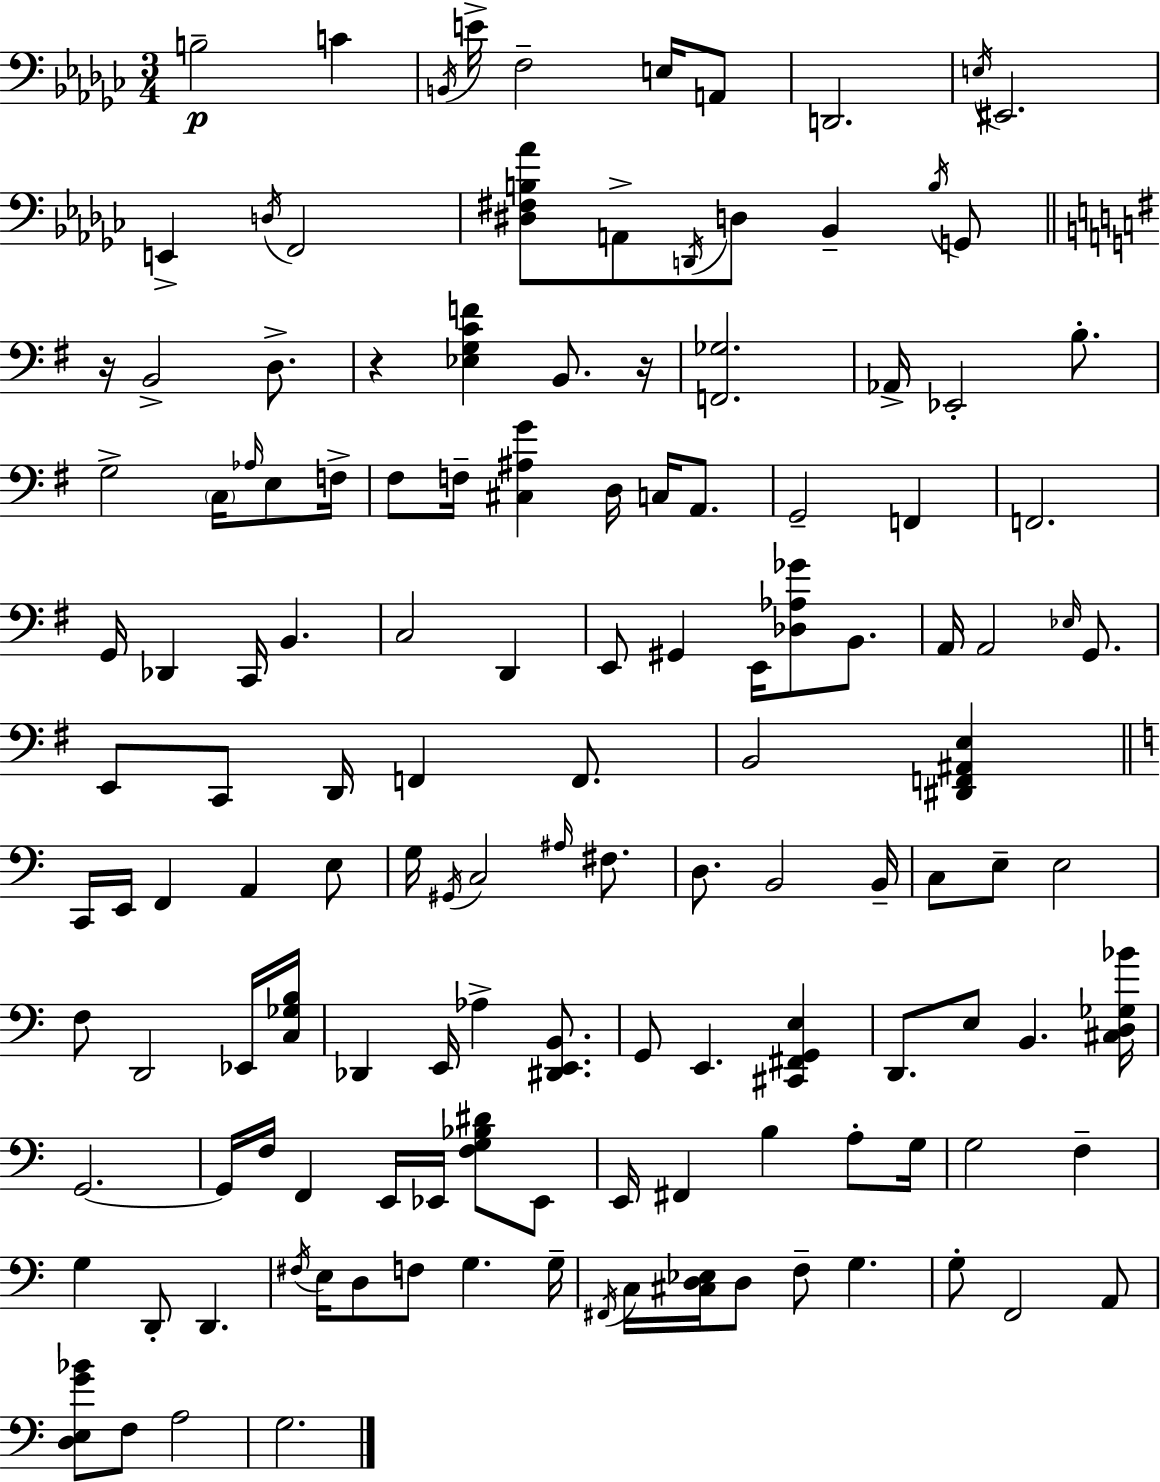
B3/h C4/q {B2/s} E4/s F3/h E3/s A2/e D2/h. {E3/s} E#2/h. E2/q {D3/s} F2/h [D#3,F#3,B3,Ab4]/e A2/e {D2/s} D3/e Bb2/q {B3/s} G2/e R/s B2/h D3/e. R/q [Eb3,G3,C4,F4]/q B2/e. R/s [F2,Gb3]/h. Ab2/s Eb2/h B3/e. G3/h C3/s {Ab3/s} E3/e F3/s F#3/e F3/s [C#3,A#3,G4]/q D3/s C3/s A2/e. G2/h F2/q F2/h. G2/s Db2/q C2/s B2/q. C3/h D2/q E2/e G#2/q E2/s [Db3,Ab3,Gb4]/e B2/e. A2/s A2/h {Eb3/s} G2/e. E2/e C2/e D2/s F2/q F2/e. B2/h [D#2,F2,A#2,E3]/q C2/s E2/s F2/q A2/q E3/e G3/s {G#2/s} C3/h {A#3/s} F#3/e. D3/e. B2/h B2/s C3/e E3/e E3/h F3/e D2/h Eb2/s [C3,Gb3,B3]/s Db2/q E2/s Ab3/q [D#2,E2,B2]/e. G2/e E2/q. [C#2,F#2,G2,E3]/q D2/e. E3/e B2/q. [C#3,D3,Gb3,Bb4]/s G2/h. G2/s F3/s F2/q E2/s Eb2/s [F3,G3,Bb3,D#4]/e Eb2/e E2/s F#2/q B3/q A3/e G3/s G3/h F3/q G3/q D2/e D2/q. {F#3/s} E3/s D3/e F3/e G3/q. G3/s {F#2/s} C3/s [C#3,D3,Eb3]/s D3/e F3/e G3/q. G3/e F2/h A2/e [D3,E3,G4,Bb4]/e F3/e A3/h G3/h.